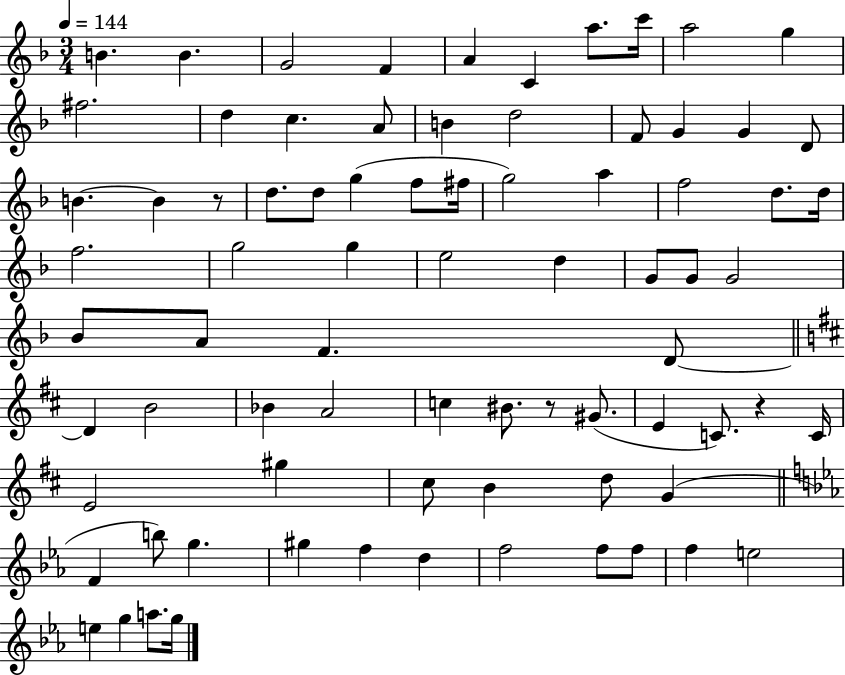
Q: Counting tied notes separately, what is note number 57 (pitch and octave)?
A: C#5